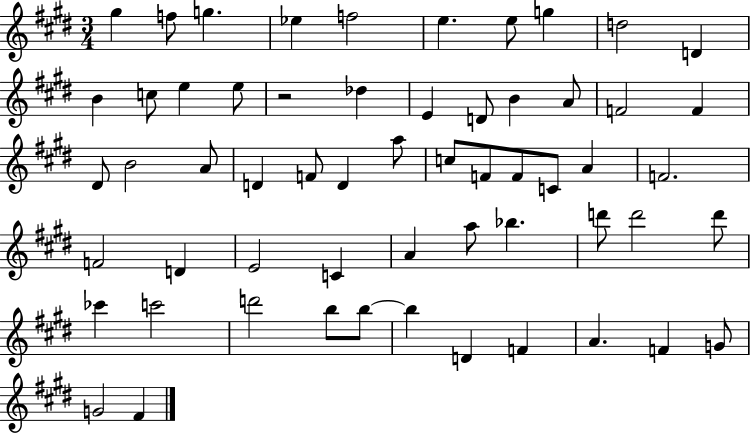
{
  \clef treble
  \numericTimeSignature
  \time 3/4
  \key e \major
  gis''4 f''8 g''4. | ees''4 f''2 | e''4. e''8 g''4 | d''2 d'4 | \break b'4 c''8 e''4 e''8 | r2 des''4 | e'4 d'8 b'4 a'8 | f'2 f'4 | \break dis'8 b'2 a'8 | d'4 f'8 d'4 a''8 | c''8 f'8 f'8 c'8 a'4 | f'2. | \break f'2 d'4 | e'2 c'4 | a'4 a''8 bes''4. | d'''8 d'''2 d'''8 | \break ces'''4 c'''2 | d'''2 b''8 b''8~ | b''4 d'4 f'4 | a'4. f'4 g'8 | \break g'2 fis'4 | \bar "|."
}